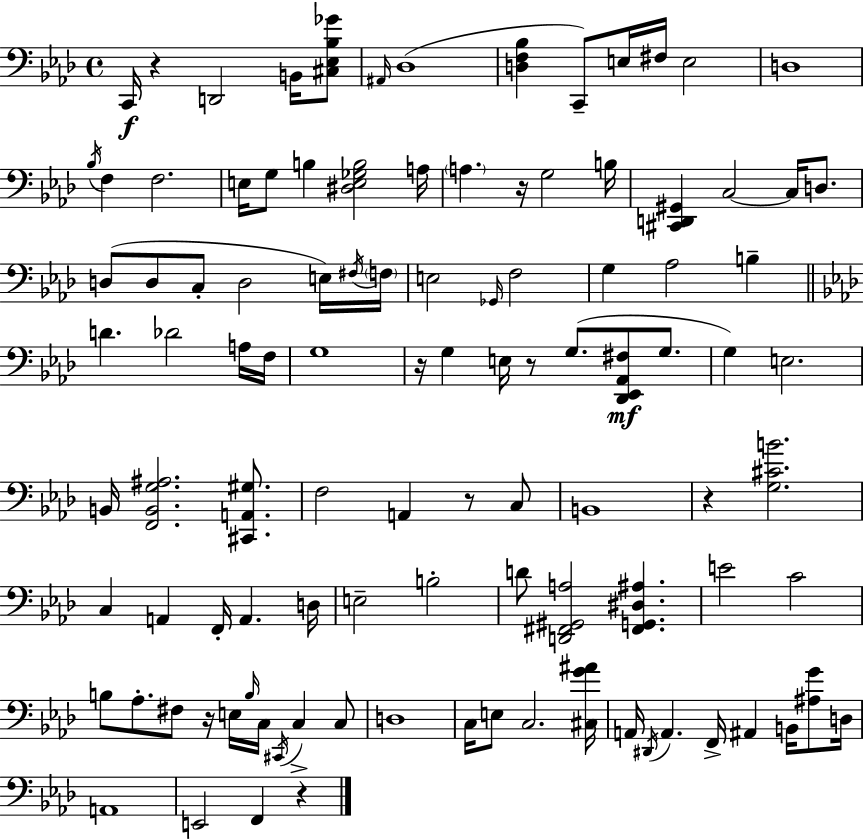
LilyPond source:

{
  \clef bass
  \time 4/4
  \defaultTimeSignature
  \key aes \major
  c,16\f r4 d,2 b,16 <cis ees bes ges'>8 | \grace { ais,16 }( des1 | <d f bes>4 c,8--) e16 fis16 e2 | d1 | \break \acciaccatura { bes16 } f4 f2. | e16 g8 b4 <dis e ges b>2 a16 | \parenthesize a4. r16 g2 b16 | <cis, d, gis,>4 c2~ c16 d8. | \break d8( d8 c8-. d2 e16) \acciaccatura { fis16 } \parenthesize f16 | e2 \grace { ges,16 } f2 | g4 aes2 b4-- | \bar "||" \break \key aes \major d'4. des'2 a16 f16 | g1 | r16 g4 e16 r8 g8.( <des, ees, aes, fis>8\mf g8. | g4) e2. | \break b,16 <f, b, g ais>2. <cis, a, gis>8. | f2 a,4 r8 c8 | b,1 | r4 <g cis' b'>2. | \break c4 a,4 f,16-. a,4. d16 | e2-- b2-. | d'8 <d, fis, gis, a>2 <fis, g, dis ais>4. | e'2 c'2 | \break b8 aes8.-. fis8 r16 e16 \grace { b16 } c16 \acciaccatura { cis,16 } c4-> c8 | d1 | c16 e8 c2. <cis g' ais'>16 | a,16 \acciaccatura { dis,16 } a,4. f,16-> ais,4 b,16 <ais g'>8 d16 | \break a,1 | e,2 f,4 r4 | \bar "|."
}